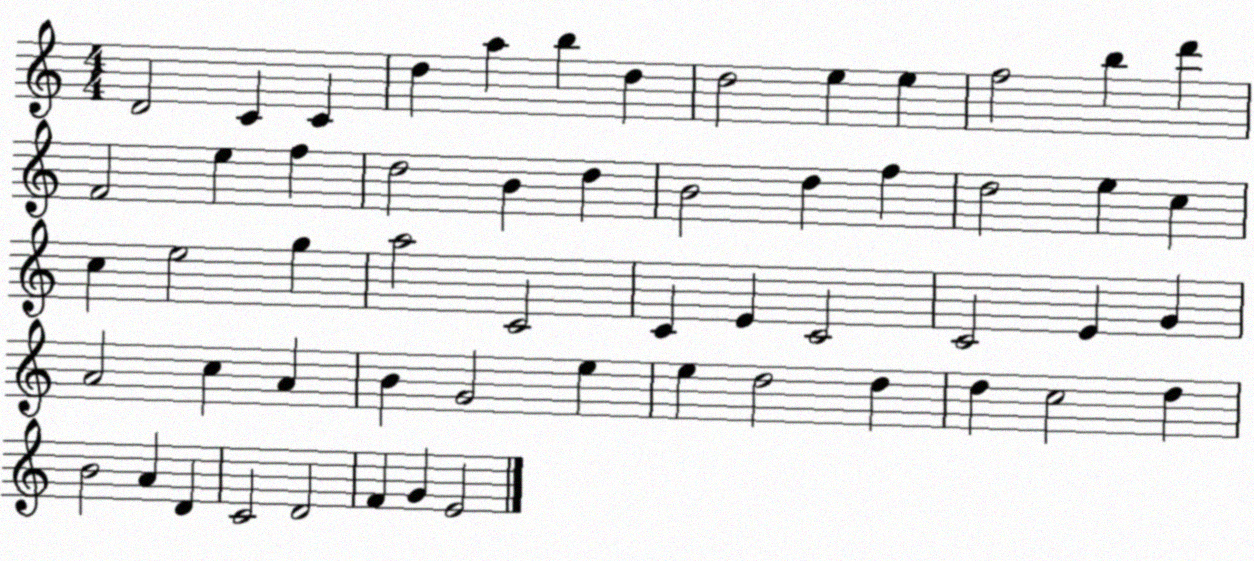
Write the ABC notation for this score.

X:1
T:
M:4/4
L:1/8
K:C
D4 C2 C2 | d2 a2 b2 d2 | d4 e2 e2 | f4 b2 d'2 |
F4 e2 f2 | d4 B2 d2 | B4 d2 f2 | d4 e2 c2 |
c2 e4 g2 | a4 C4 | C2 E2 C4 | C4 E2 G2 |
A4 c2 A2 | B2 G4 e2 | e2 d4 d2 | d2 c4 d2 |
B4 A2 D2 | C4 D4 | F2 G2 E4 |]